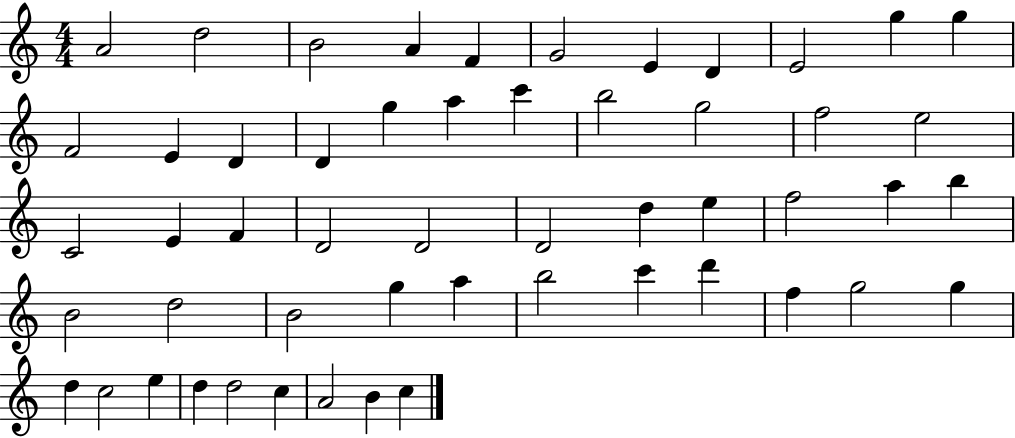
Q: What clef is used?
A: treble